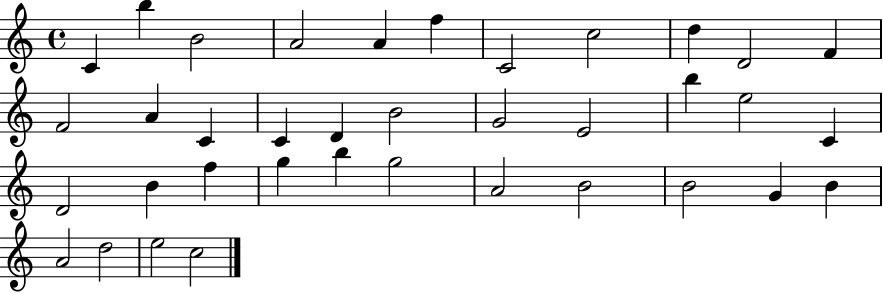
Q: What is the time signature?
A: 4/4